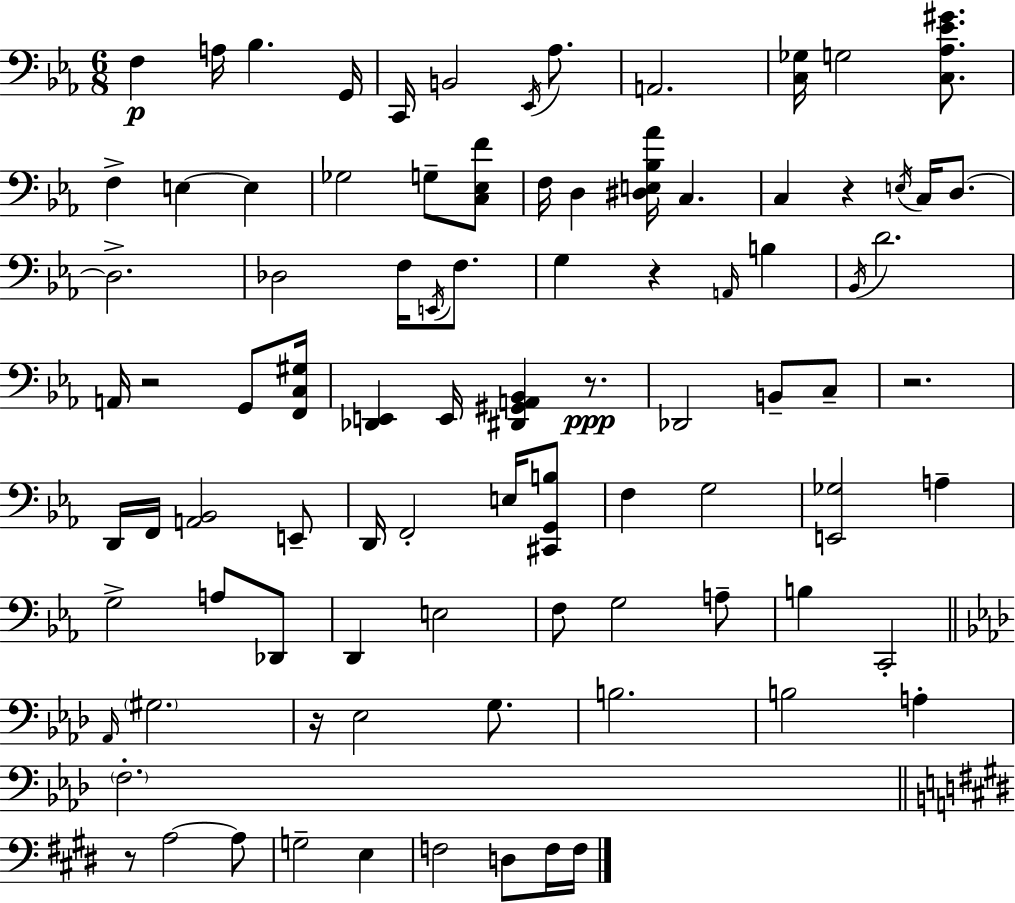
X:1
T:
M:6/8
L:1/8
K:Eb clef=bass
!p!F,2 =A,/2 B,3 G,,/2 | C,,/2 =B,,4 {/E,,/2} A,3/2 | =A,,6 | [C,_G,]/2 =G,4 [C,A,E^G]3/2 |
!accent!F,2 =E,2- =E,2 | _G,4 !tenuto!=G, [C,E,F] | F,/2 D,2 [^D,=E,B,A]/2 C,3 | C,2 z2 {/=E,/2} C,/2 D,3/2- |
!accent!D,6 | _D,4 F,/2 {/=E,,/2} F,3/2 | G,2 z2 {=A,,/2} =B,2 | {/B,,/2} D6 |
=A,,/2 z4 G,, [F,,C,^G,]/2 | [_D,,=E,,]2 =E,,/2 [^D,,^G,,=A,,B,,]2 !ppp!z3/2 | _D,,4 !tenuto!=B,, !tenuto!C, | z6 |
D,,/2 F,,/2 [=A,,B,,]4 !tenuto!=E,, | D,,/2 .F,,4 =E,/2 [^C,,G,,=B,] | F,2 G,4 | [=E,,_G,]4 !tenuto!=A,2 |
!accent!G,4 =A, _D,, | D,,2 =E,4 | F, G,4 !tenuto!=A, | =B,2 .C,,4 ||
K:Ab clef=bass
{A,,/2} ^G,6 | z/2 E,4 G,3/2 | =B,6 | =B,4 .=A,2 |
.F,6 ||
K:E clef=bass
z A,4- A, | !tenuto!=G,4 E,2 | =F,4 =D, =F,/2 =F,/2 |]